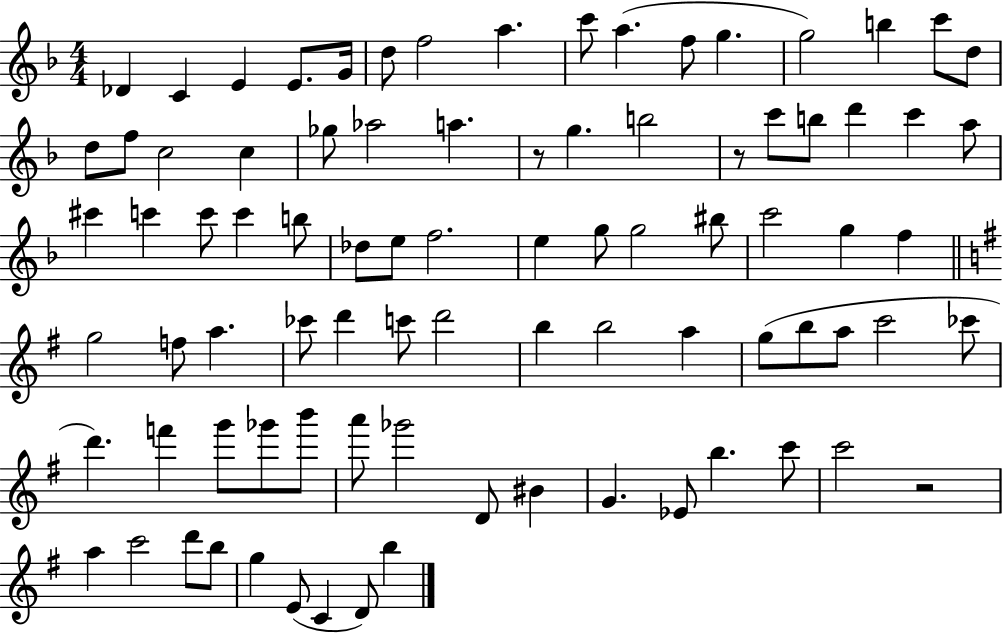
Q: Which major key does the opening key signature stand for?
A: F major